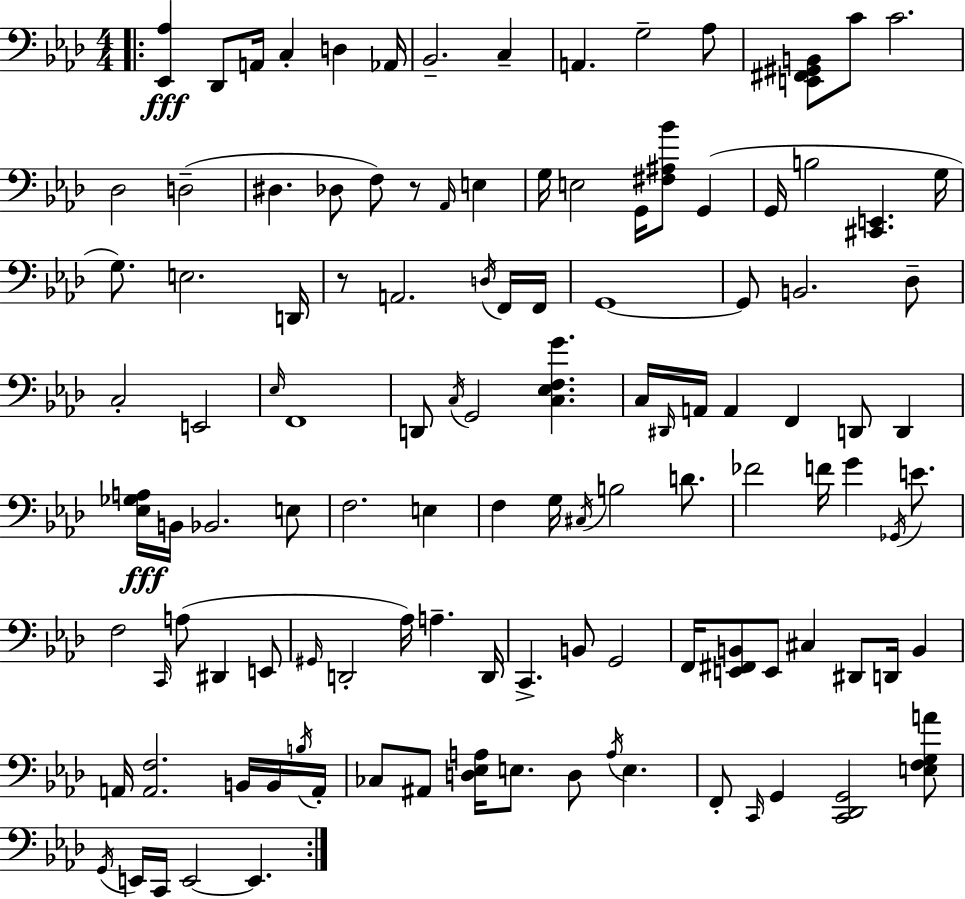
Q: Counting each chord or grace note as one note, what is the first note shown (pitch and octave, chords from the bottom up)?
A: [Eb2,Ab3]